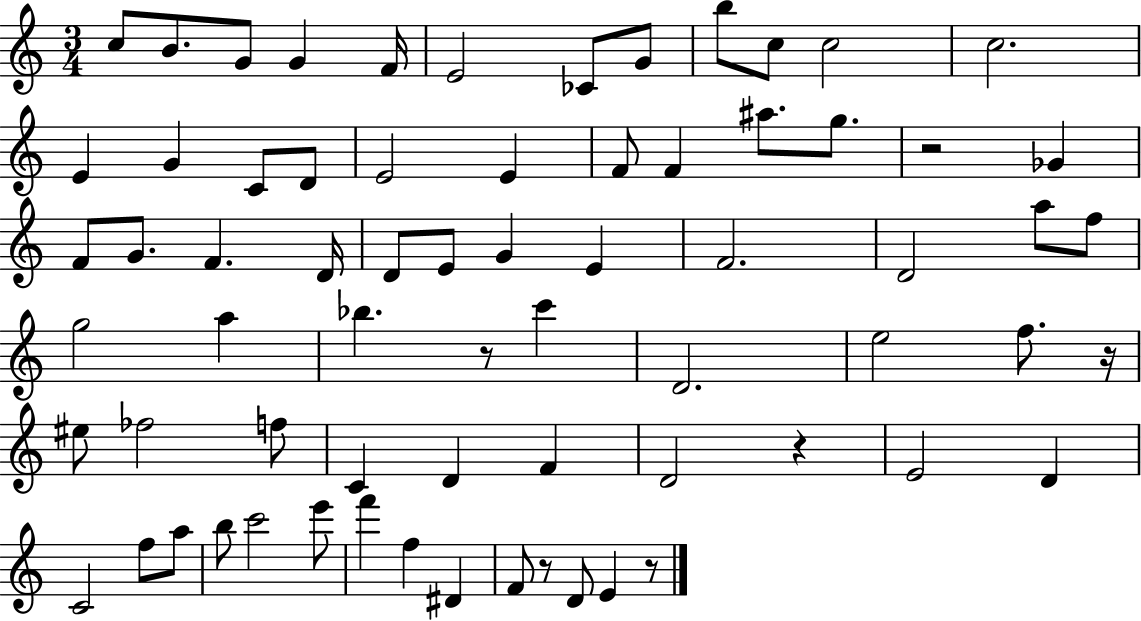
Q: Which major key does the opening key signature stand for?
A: C major